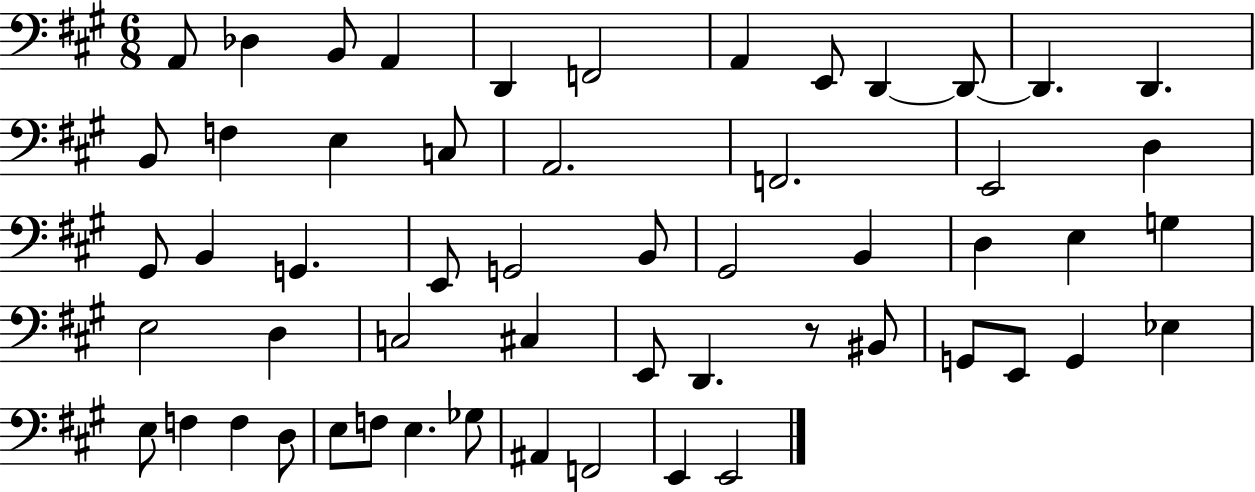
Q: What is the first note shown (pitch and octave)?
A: A2